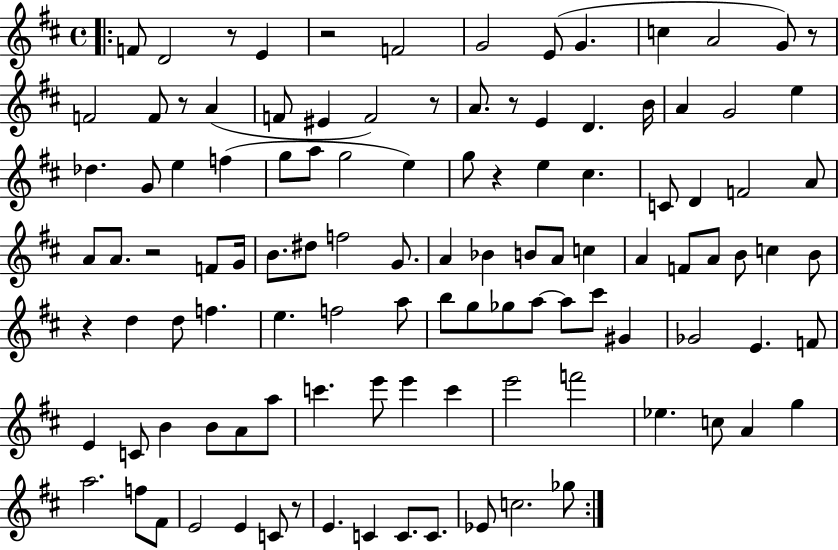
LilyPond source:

{
  \clef treble
  \time 4/4
  \defaultTimeSignature
  \key d \major
  \repeat volta 2 { \bar ".|:" f'8 d'2 r8 e'4 | r2 f'2 | g'2 e'8( g'4. | c''4 a'2 g'8) r8 | \break f'2 f'8 r8 a'4( | f'8 eis'4 f'2) r8 | a'8. r8 e'4 d'4. b'16 | a'4 g'2 e''4 | \break des''4. g'8 e''4 f''4( | g''8 a''8 g''2 e''4) | g''8 r4 e''4 cis''4. | c'8 d'4 f'2 a'8 | \break a'8 a'8. r2 f'8 g'16 | b'8. dis''8 f''2 g'8. | a'4 bes'4 b'8 a'8 c''4 | a'4 f'8 a'8 b'8 c''4 b'8 | \break r4 d''4 d''8 f''4. | e''4. f''2 a''8 | b''8 g''8 ges''8 a''8~ a''8 cis'''8 gis'4 | ges'2 e'4. f'8 | \break e'4 c'8 b'4 b'8 a'8 a''8 | c'''4. e'''8 e'''4 c'''4 | e'''2 f'''2 | ees''4. c''8 a'4 g''4 | \break a''2. f''8 fis'8 | e'2 e'4 c'8 r8 | e'4. c'4 c'8. c'8. | ees'8 c''2. ges''8 | \break }
}